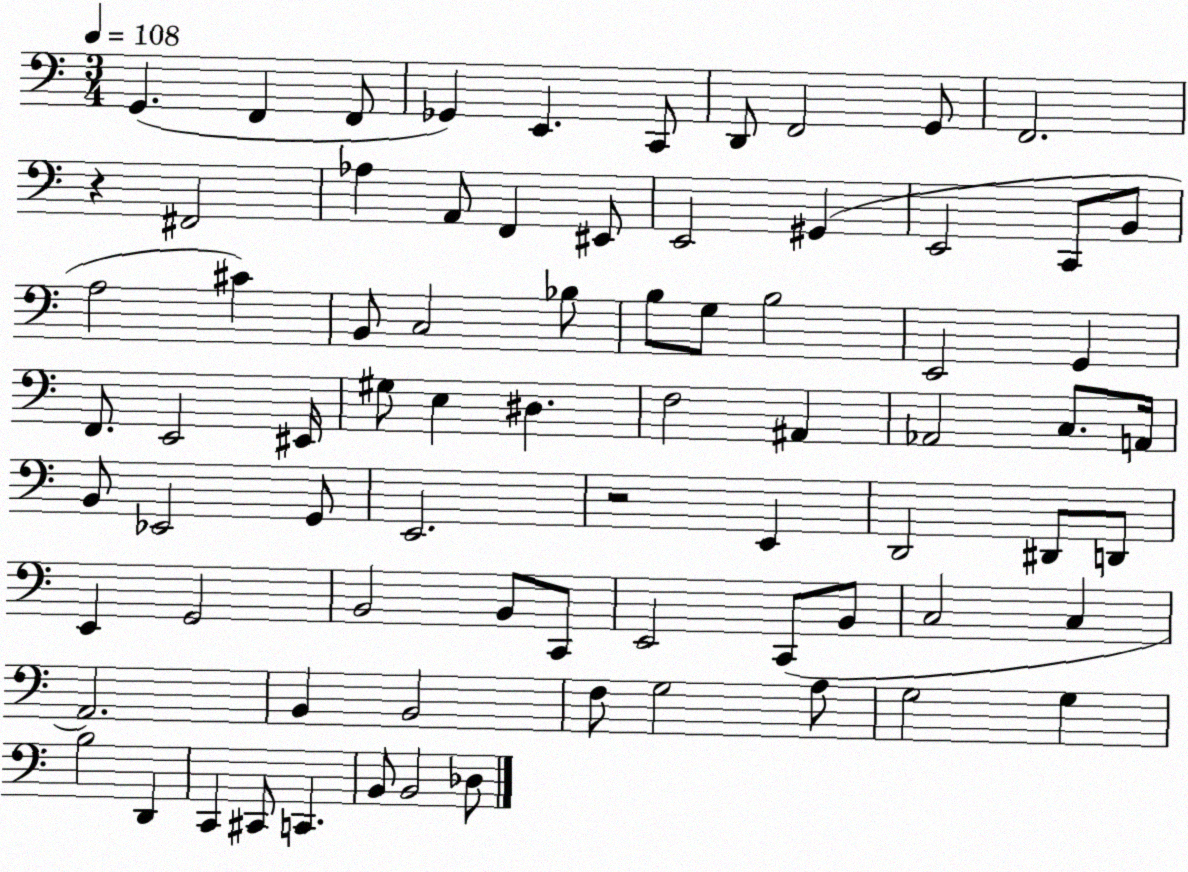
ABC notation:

X:1
T:
M:3/4
L:1/8
Q:1/4=108
K:C clef=bass
(G,,3 F,,2 F,, | _G,,2) E,,3 C,, | D,, F,,4 G,, | F,,6 |
z2 ^F,,4 | _A,2 =A,, F,,2 ^E,, | E,,4 (^G,,2 | E,,4 C,, B,, |
A,4 ^C2) | B,, C,4 _B, | B, G, B,4 | E,,4 G,,2 |
F,,3/2 E,,4 ^E,,/2 | ^G, E,2 ^D,3 | F,4 ^A,,2 | _A,,4 C,3/2 =A,,/2 |
B,, _E,,4 G,, | E,,6 | z4 E,,2 | D,,4 ^D,, =D,, |
E,,2 G,,4 | B,,4 B,, C,, | E,,4 (C,, B,, | C,4 C,2 |
A,,6) | B,,2 B,,4 | F, G,4 A, | G,4 G,2 |
B,4 D,,2 | C,,2 ^C,, =C,,3 | B,, B,,4 _D, |]